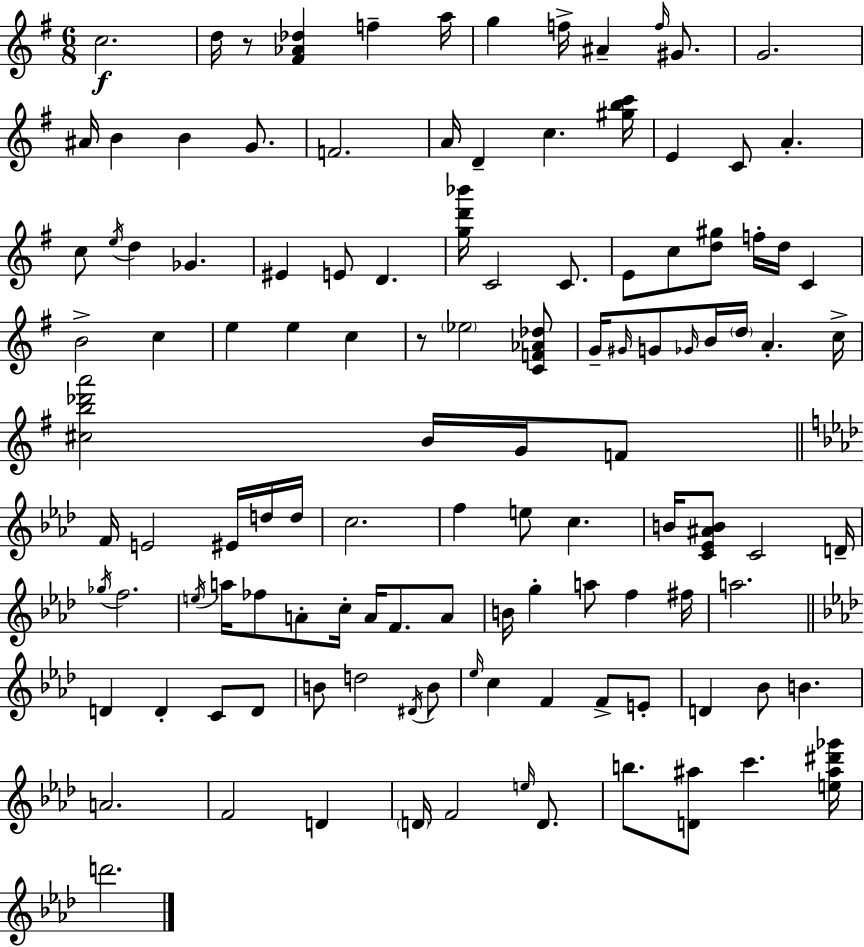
X:1
T:
M:6/8
L:1/8
K:G
!f!c6 | d/2 z [F_A_d]2 !tenuto!=f2 =a/2 | g2 !accent!=f/2 !tenuto!^A2 {=f/2} ^G3/2 | G6 |
^A/2 B2 B2 G3/2 | =F6 | A/2 !tenuto!D2 c3 [^gbc']/2 | E2 C .A3 |
c {/e/2} d2 _G3 | ^E2 =E D3 | [gd'_b']/2 C4 C3/2 | E c [d^g] .=f/2 d/2 C2 |
!accent!B4 c2 | e2 e2 c2 | z _e4 [C=F_A_d] | !tenuto!G/2 {^G/2} =G {_G/2} B/2 d/2 .A3 !accent!c/2 |
[^cb_d'a']4 B/2 G/2 =F ||
K:Ab
F/2 =E4 ^E/2 =d/2 =d/2 | c6 | f2 =e c3 | =B/2 [CE^A=B] C4 !tenuto!=D/2 |
{/_g/2} f6 | {/=e/2} =a/2 _f .=A .c/2 =A/2 =F3/2 =A | =B/2 .g2 =a f2 ^f/2 | =a6 ||
K:Fm
=D2 .=D2 C =D | =B =d4 {/^D/2} =B | {e/2} c2 F2 !accent!F .=E | =D2 B =B3 |
=A6 | F4 =D2 | =D/2 F4 {=e/2} =D3/2 | =b3/2 [=D^a] c'3 [=e^a^d'_g']/2 |
=d'6 |]